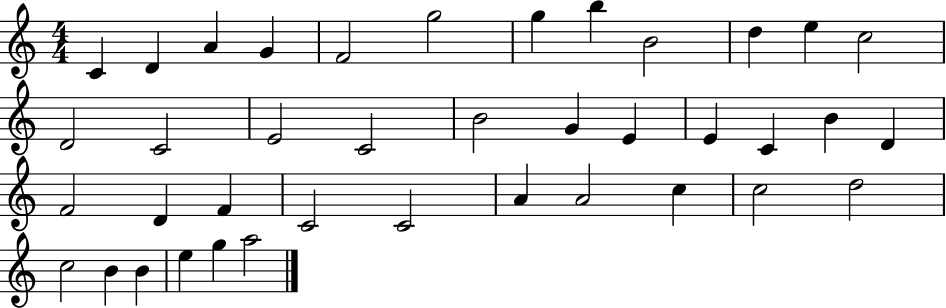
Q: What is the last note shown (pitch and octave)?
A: A5